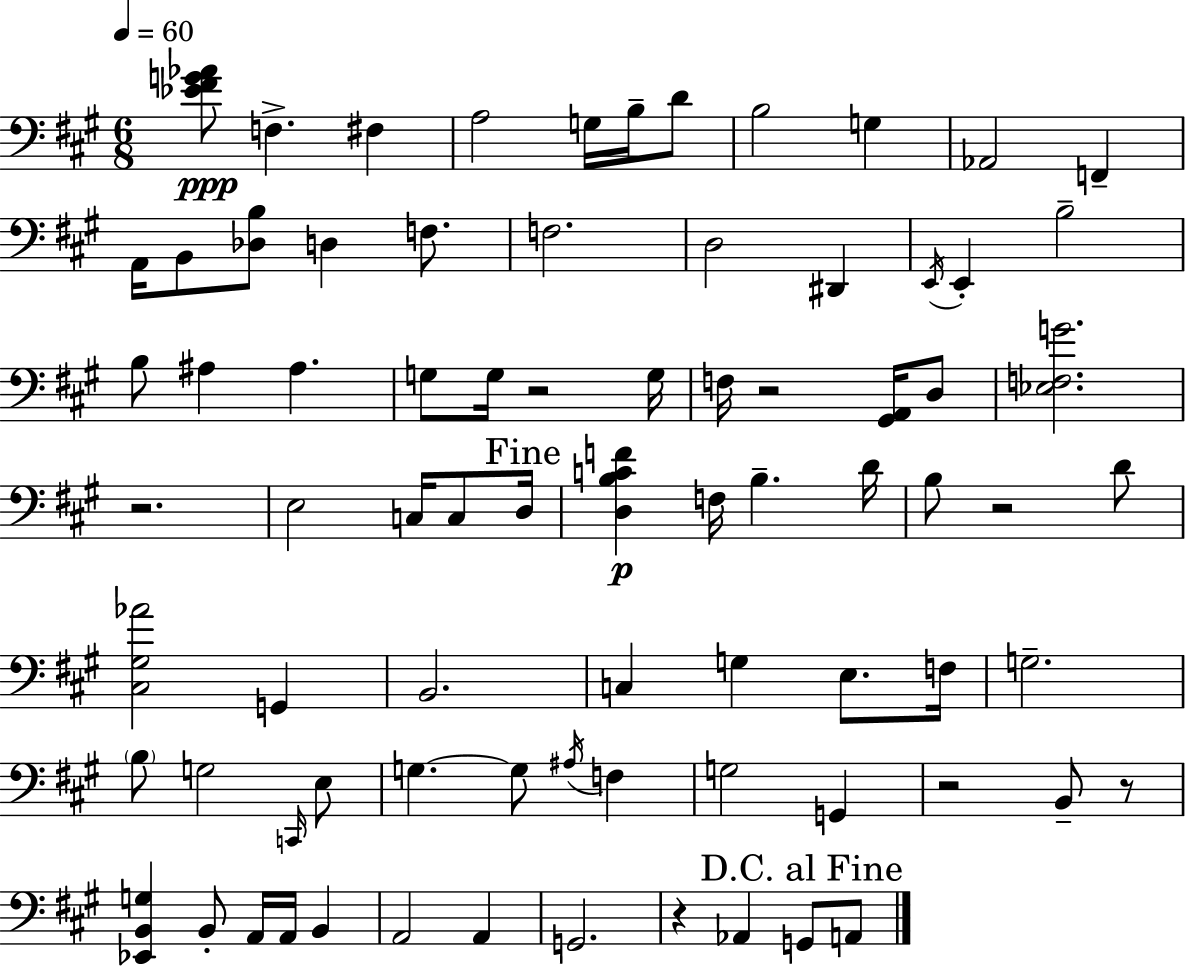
X:1
T:
M:6/8
L:1/8
Q:1/4=60
K:A clef=bass
!ppp![_EF=G_A] !accent!=F,3 ^F,2 | A,4 =G,/2 !tenuto!B,/2 D | B,4 =G,2 | _A,,4 !tenuto!=F,,2 |
A,,/2 B,, [_D,B,] =D,2 =F,3/2 | =F,6 | D,4 ^D,,2 | {/E,,/2} .E,,2 !tenuto!B,4 |
B, ^A,2 ^A,3 | =G, =G,/2 z4 =G,/2 | =F,/2 z4 [G,,A,,]/2 D, | [_E,=F,=G]6 |
z6 | E,4 =C,/2 =C, D,/2 "^Fine"| !p![D,B,=C=F]2 =F,/2 !tenuto!B,3 D/2 | B, z4 D |
[C,G,_A]4 =G,,2 | B,,6 | =C,2 =G,2 E,3/2 =F,/2 | !tenuto!=G,6 |
B, =G,4 {=C,,/2} E, | =G,3- =G, {/^A,/2} =F,2 | =G,4 =G,,2 | z4 !tenuto!B,, z |
[_E,,B,,=G,]2 .B,, A,,/2 A,,/2 B,,2 | A,,4 A,,2 | =G,,6 | z2 _A,,2 =G,, =A,, "^D.C. al Fine"|]